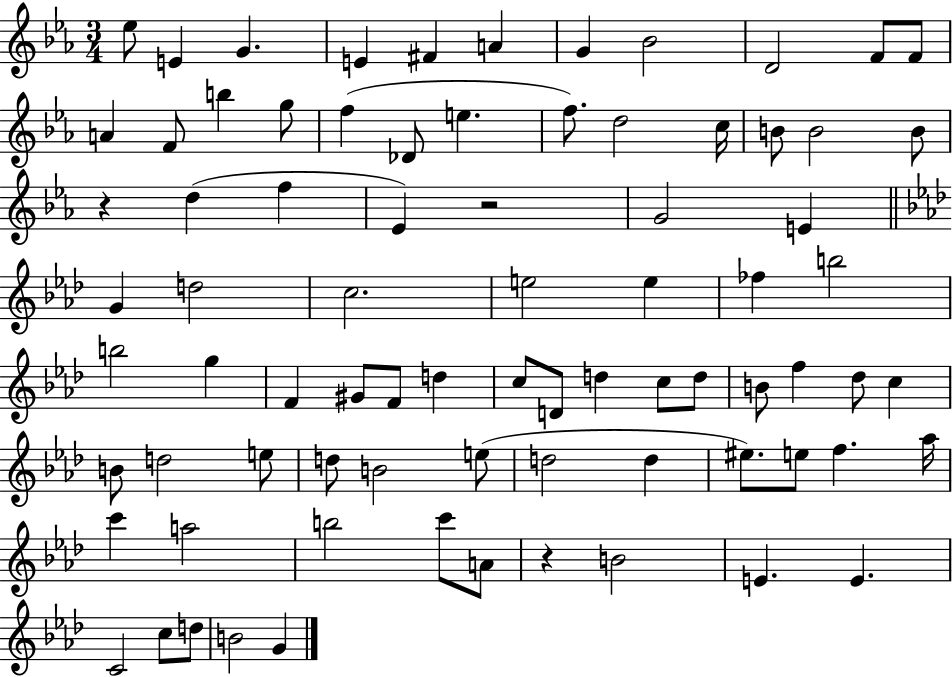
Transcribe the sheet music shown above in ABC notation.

X:1
T:
M:3/4
L:1/8
K:Eb
e =E2 G3 | =E2 ^F2 =A2 | G2 B4 | D4 F F |
=A2 F =b2 g | (f2 _D =e3 | f3/2) d4 c/2 | =B =B4 =B |
z2 (d2 f2 | E2) z4 | G4 =E2 ||
K:Fm
G2 =d4 | c6 | =e4 =e2 | _f2 =b4 |
=b4 g2 | F2 ^G F =d2 | c =D =d2 c =d | =B f2 d c2 |
=B =d4 =e | =d =B4 (=e | =d4 =d2 | ^e3/2) =e f3 a/2 |
c'2 =a4 | =b4 c' =A | z2 =B4 | =E3 =E3 |
C4 c =d | =B4 G2 |]